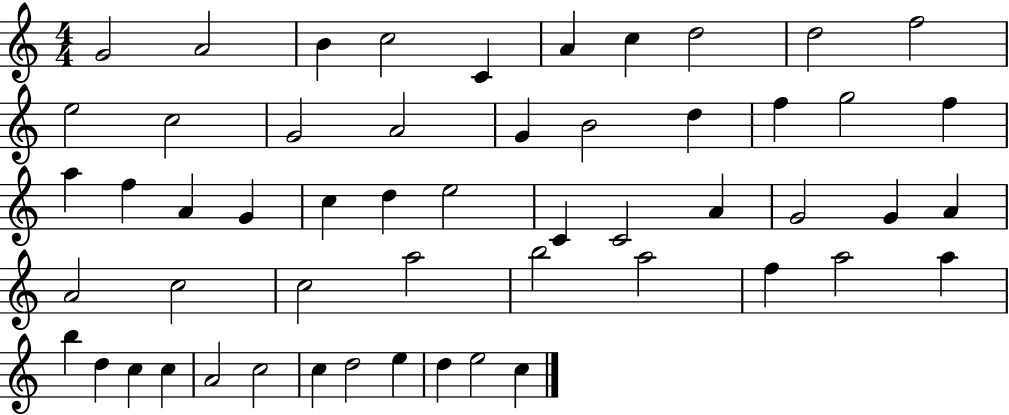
{
  \clef treble
  \numericTimeSignature
  \time 4/4
  \key c \major
  g'2 a'2 | b'4 c''2 c'4 | a'4 c''4 d''2 | d''2 f''2 | \break e''2 c''2 | g'2 a'2 | g'4 b'2 d''4 | f''4 g''2 f''4 | \break a''4 f''4 a'4 g'4 | c''4 d''4 e''2 | c'4 c'2 a'4 | g'2 g'4 a'4 | \break a'2 c''2 | c''2 a''2 | b''2 a''2 | f''4 a''2 a''4 | \break b''4 d''4 c''4 c''4 | a'2 c''2 | c''4 d''2 e''4 | d''4 e''2 c''4 | \break \bar "|."
}